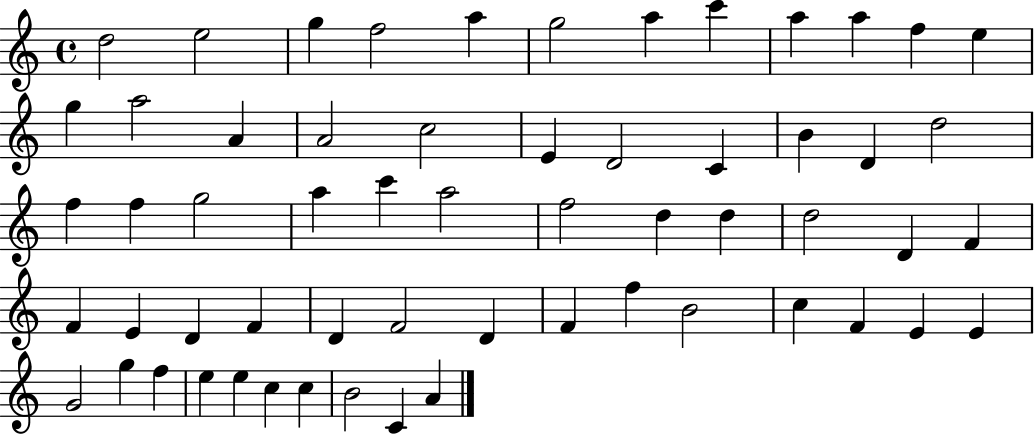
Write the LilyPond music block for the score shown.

{
  \clef treble
  \time 4/4
  \defaultTimeSignature
  \key c \major
  d''2 e''2 | g''4 f''2 a''4 | g''2 a''4 c'''4 | a''4 a''4 f''4 e''4 | \break g''4 a''2 a'4 | a'2 c''2 | e'4 d'2 c'4 | b'4 d'4 d''2 | \break f''4 f''4 g''2 | a''4 c'''4 a''2 | f''2 d''4 d''4 | d''2 d'4 f'4 | \break f'4 e'4 d'4 f'4 | d'4 f'2 d'4 | f'4 f''4 b'2 | c''4 f'4 e'4 e'4 | \break g'2 g''4 f''4 | e''4 e''4 c''4 c''4 | b'2 c'4 a'4 | \bar "|."
}